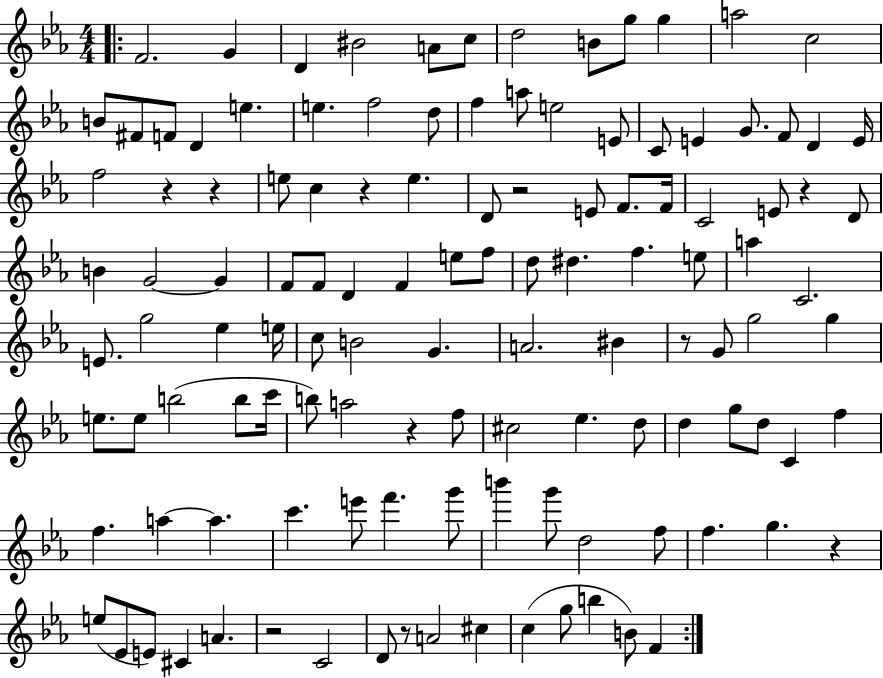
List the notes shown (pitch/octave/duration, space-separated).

F4/h. G4/q D4/q B#4/h A4/e C5/e D5/h B4/e G5/e G5/q A5/h C5/h B4/e F#4/e F4/e D4/q E5/q. E5/q. F5/h D5/e F5/q A5/e E5/h E4/e C4/e E4/q G4/e. F4/e D4/q E4/s F5/h R/q R/q E5/e C5/q R/q E5/q. D4/e R/h E4/e F4/e. F4/s C4/h E4/e R/q D4/e B4/q G4/h G4/q F4/e F4/e D4/q F4/q E5/e F5/e D5/e D#5/q. F5/q. E5/e A5/q C4/h. E4/e. G5/h Eb5/q E5/s C5/e B4/h G4/q. A4/h. B#4/q R/e G4/e G5/h G5/q E5/e. E5/e B5/h B5/e C6/s B5/e A5/h R/q F5/e C#5/h Eb5/q. D5/e D5/q G5/e D5/e C4/q F5/q F5/q. A5/q A5/q. C6/q. E6/e F6/q. G6/e B6/q G6/e D5/h F5/e F5/q. G5/q. R/q E5/e Eb4/e E4/e C#4/q A4/q. R/h C4/h D4/e R/e A4/h C#5/q C5/q G5/e B5/q B4/e F4/q